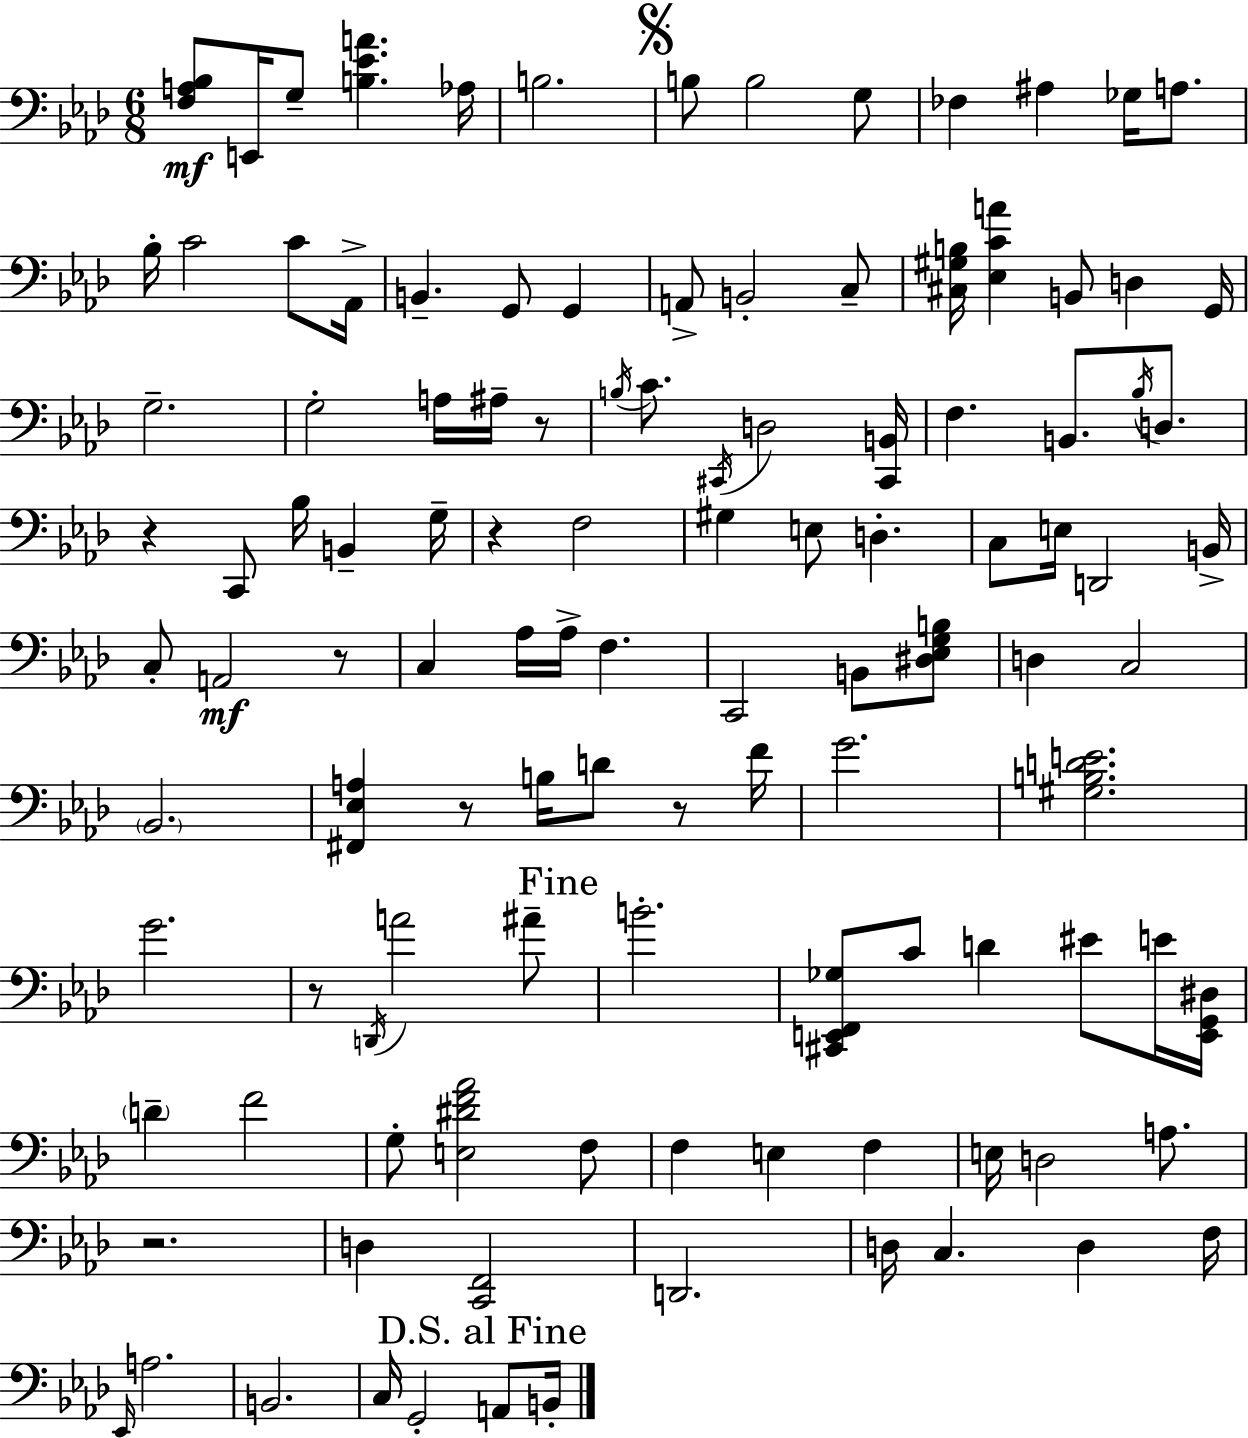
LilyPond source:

{
  \clef bass
  \numericTimeSignature
  \time 6/8
  \key f \minor
  <f a bes>8\mf e,16 g8-- <b ees' a'>4. aes16 | b2. | \mark \markup { \musicglyph "scripts.segno" } b8 b2 g8 | fes4 ais4 ges16 a8. | \break bes16-. c'2 c'8 aes,16-> | b,4.-- g,8 g,4 | a,8-> b,2-. c8-- | <cis gis b>16 <ees c' a'>4 b,8 d4 g,16 | \break g2.-- | g2-. a16 ais16-- r8 | \acciaccatura { b16 } c'8. \acciaccatura { cis,16 } d2 <cis, b,>16 | f4. b,8. \acciaccatura { bes16 } d8. | \break r4 c,8 bes16 b,4-- g16-- | r4 f2 | gis4 e8 d4.-. | c8 e16 d,2 b,16-> | \break c8-. a,2\mf r8 | c4 aes16 aes16-> f4. | c,2 b,8 <dis ees g b>8 | d4 c2 | \break \parenthesize bes,2. | <fis, ees a>4 r8 b16 d'8 r8 f'16 | g'2. | <gis b d' e'>2. | \break g'2. | r8 \acciaccatura { d,16 } a'2 ais'8-- | \once \override Score.RehearsalMark.break-visibility = #begin-of-line-invisible \once \override Score.RehearsalMark.self-alignment-X = #RIGHT \mark "Fine" b'2.-. | <cis, e, f, ges>8 c'8 d'4 eis'8 e'16 <e, g, dis>16 | \break \parenthesize d'4-- f'2 | g8-. <e dis' f' aes'>2 f8 | f4 e4 f4 | e16 d2 a8. | \break r2. | d4 <c, f,>2 | d,2. | d16 c4. d4 f16 | \break \grace { ees,16 } a2. | b,2. | c16 g,2-. a,8 b,16-. | \once \override Score.RehearsalMark.break-visibility = #begin-of-line-invisible \once \override Score.RehearsalMark.self-alignment-X = #RIGHT \mark "D.S. al Fine" \bar "|."
}